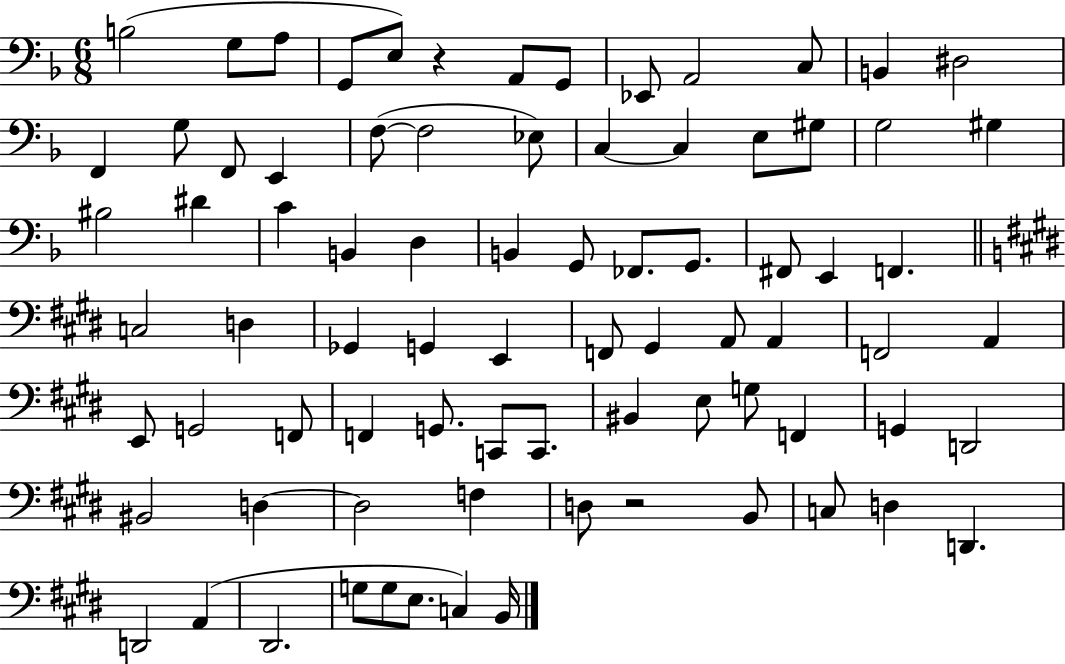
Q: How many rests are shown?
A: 2